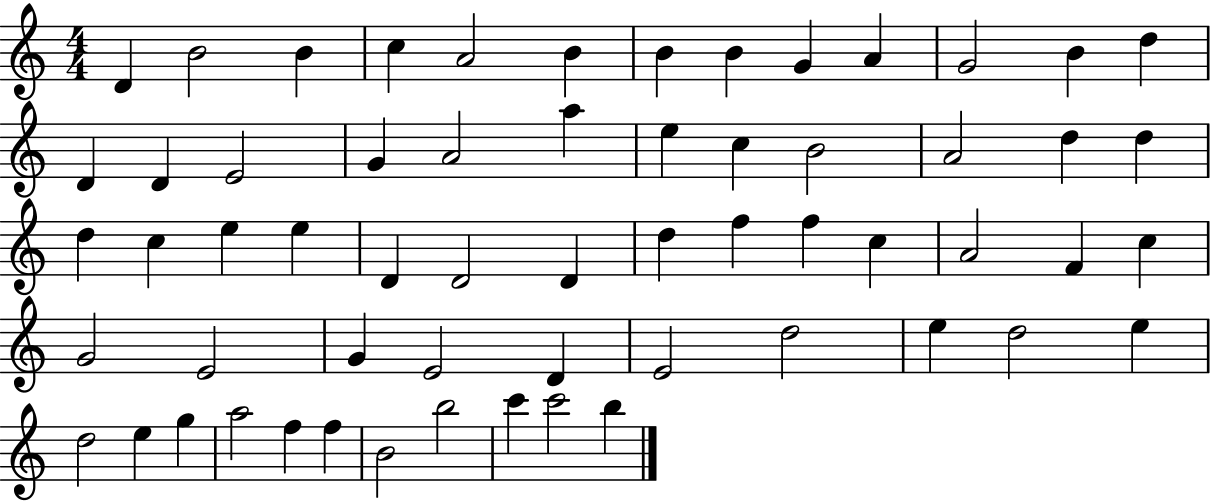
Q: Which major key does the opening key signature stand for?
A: C major